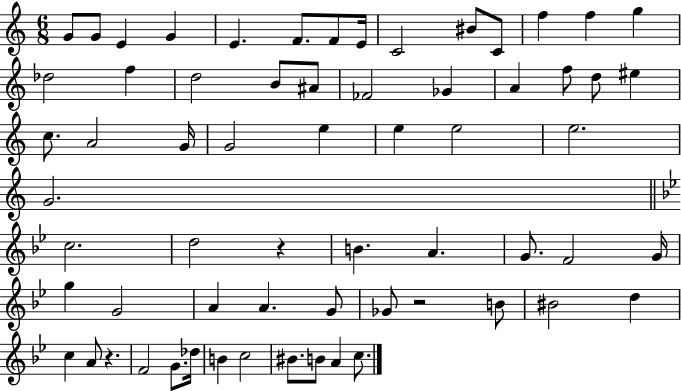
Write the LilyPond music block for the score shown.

{
  \clef treble
  \numericTimeSignature
  \time 6/8
  \key c \major
  g'8 g'8 e'4 g'4 | e'4. f'8. f'8 e'16 | c'2 bis'8 c'8 | f''4 f''4 g''4 | \break des''2 f''4 | d''2 b'8 ais'8 | fes'2 ges'4 | a'4 f''8 d''8 eis''4 | \break c''8. a'2 g'16 | g'2 e''4 | e''4 e''2 | e''2. | \break g'2. | \bar "||" \break \key bes \major c''2. | d''2 r4 | b'4. a'4. | g'8. f'2 g'16 | \break g''4 g'2 | a'4 a'4. g'8 | ges'8 r2 b'8 | bis'2 d''4 | \break c''4 a'8 r4. | f'2 g'8. des''16 | b'4 c''2 | bis'8. b'8 a'4 c''8. | \break \bar "|."
}